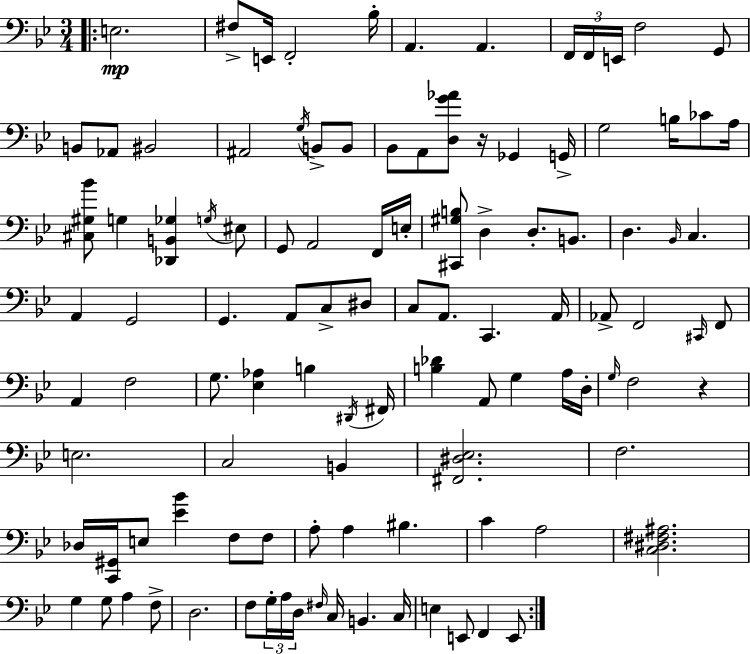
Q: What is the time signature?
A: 3/4